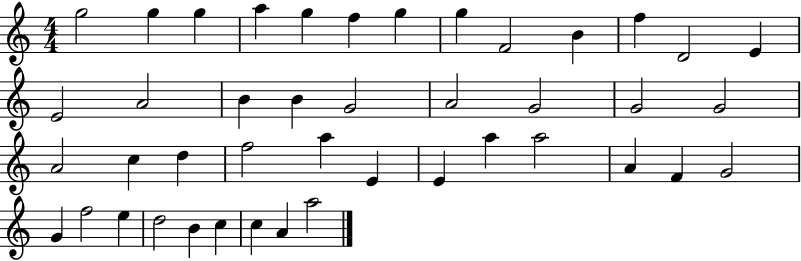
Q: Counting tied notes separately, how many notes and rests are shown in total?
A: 43